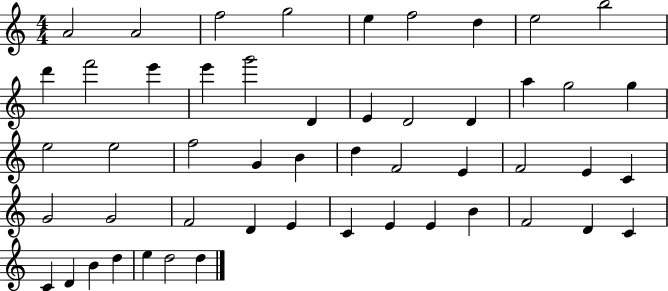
A4/h A4/h F5/h G5/h E5/q F5/h D5/q E5/h B5/h D6/q F6/h E6/q E6/q G6/h D4/q E4/q D4/h D4/q A5/q G5/h G5/q E5/h E5/h F5/h G4/q B4/q D5/q F4/h E4/q F4/h E4/q C4/q G4/h G4/h F4/h D4/q E4/q C4/q E4/q E4/q B4/q F4/h D4/q C4/q C4/q D4/q B4/q D5/q E5/q D5/h D5/q